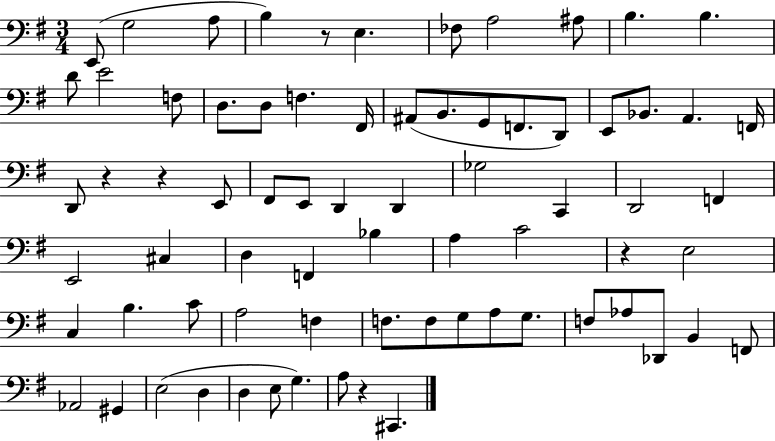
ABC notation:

X:1
T:
M:3/4
L:1/8
K:G clef=bass
(E,, G,4 A, | B,2) z E,3 | _F, A,4 ^A, | B,3 B,3 |
D E4 =F, | D,3/2 D, =F,3 ^F,,/2 | (^A,, B,,3/2 G,, =F,,3/2 D,,) | E,, _B,,3/2 A,,3 =F,,/2 |
D,, z2 z2 E,, | F,, E,, D,,2 D,,2 | _G,4 C,,2 | D,,4 =F,,2 |
E,,4 ^C,2 | D,2 =F,,2 _B,2 | A,2 C4 | z2 E,4 |
C,2 B,3 C | A,4 =F,2 | =F,3/2 =F, G, A, G,3/2 | =F, _A, _D,, B,,2 =F,, |
_A,,4 ^G,,2 | (E,4 D,2 | D,2 E, G,3) | A, z2 ^C,,3 |]